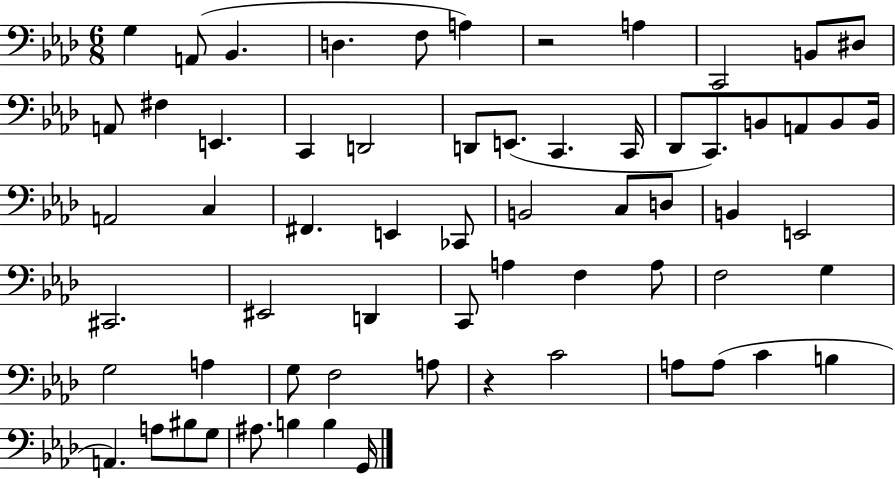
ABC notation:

X:1
T:
M:6/8
L:1/8
K:Ab clef=bass
G,2 (=A,, B,,3 | =D,3 F, =A,2) | z4 =A,2 | C,,4 =B,, ^D, |
=A,, ^F,2 =E,,3 | C,,2 =D,,4 | =D,, (=E,,3/2 C,,3 C,,/2 | D,, C,,3/2) =B,, =A,, =B,, =B,,/2 |
=A,,4 C,2 | ^F,,3 =E,,2 _C,, | =B,,4 C, =D, | =B,,2 =E,,4 |
^C,,6 | ^E,,4 =D,,2 | C,, =A,2 F,2 =A, | F,4 G,2 |
G,4 =A,2 | G, F,4 =A, | z2 C4 | =A, (=A, C2 =B,2 |
=A,,3) =A, ^B, G, | ^A,3/2 =B,2 =B,2 G,,/2 |]